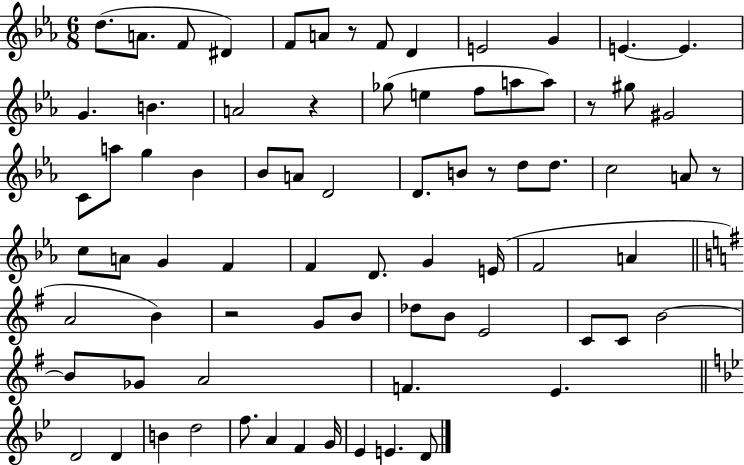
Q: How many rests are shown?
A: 6